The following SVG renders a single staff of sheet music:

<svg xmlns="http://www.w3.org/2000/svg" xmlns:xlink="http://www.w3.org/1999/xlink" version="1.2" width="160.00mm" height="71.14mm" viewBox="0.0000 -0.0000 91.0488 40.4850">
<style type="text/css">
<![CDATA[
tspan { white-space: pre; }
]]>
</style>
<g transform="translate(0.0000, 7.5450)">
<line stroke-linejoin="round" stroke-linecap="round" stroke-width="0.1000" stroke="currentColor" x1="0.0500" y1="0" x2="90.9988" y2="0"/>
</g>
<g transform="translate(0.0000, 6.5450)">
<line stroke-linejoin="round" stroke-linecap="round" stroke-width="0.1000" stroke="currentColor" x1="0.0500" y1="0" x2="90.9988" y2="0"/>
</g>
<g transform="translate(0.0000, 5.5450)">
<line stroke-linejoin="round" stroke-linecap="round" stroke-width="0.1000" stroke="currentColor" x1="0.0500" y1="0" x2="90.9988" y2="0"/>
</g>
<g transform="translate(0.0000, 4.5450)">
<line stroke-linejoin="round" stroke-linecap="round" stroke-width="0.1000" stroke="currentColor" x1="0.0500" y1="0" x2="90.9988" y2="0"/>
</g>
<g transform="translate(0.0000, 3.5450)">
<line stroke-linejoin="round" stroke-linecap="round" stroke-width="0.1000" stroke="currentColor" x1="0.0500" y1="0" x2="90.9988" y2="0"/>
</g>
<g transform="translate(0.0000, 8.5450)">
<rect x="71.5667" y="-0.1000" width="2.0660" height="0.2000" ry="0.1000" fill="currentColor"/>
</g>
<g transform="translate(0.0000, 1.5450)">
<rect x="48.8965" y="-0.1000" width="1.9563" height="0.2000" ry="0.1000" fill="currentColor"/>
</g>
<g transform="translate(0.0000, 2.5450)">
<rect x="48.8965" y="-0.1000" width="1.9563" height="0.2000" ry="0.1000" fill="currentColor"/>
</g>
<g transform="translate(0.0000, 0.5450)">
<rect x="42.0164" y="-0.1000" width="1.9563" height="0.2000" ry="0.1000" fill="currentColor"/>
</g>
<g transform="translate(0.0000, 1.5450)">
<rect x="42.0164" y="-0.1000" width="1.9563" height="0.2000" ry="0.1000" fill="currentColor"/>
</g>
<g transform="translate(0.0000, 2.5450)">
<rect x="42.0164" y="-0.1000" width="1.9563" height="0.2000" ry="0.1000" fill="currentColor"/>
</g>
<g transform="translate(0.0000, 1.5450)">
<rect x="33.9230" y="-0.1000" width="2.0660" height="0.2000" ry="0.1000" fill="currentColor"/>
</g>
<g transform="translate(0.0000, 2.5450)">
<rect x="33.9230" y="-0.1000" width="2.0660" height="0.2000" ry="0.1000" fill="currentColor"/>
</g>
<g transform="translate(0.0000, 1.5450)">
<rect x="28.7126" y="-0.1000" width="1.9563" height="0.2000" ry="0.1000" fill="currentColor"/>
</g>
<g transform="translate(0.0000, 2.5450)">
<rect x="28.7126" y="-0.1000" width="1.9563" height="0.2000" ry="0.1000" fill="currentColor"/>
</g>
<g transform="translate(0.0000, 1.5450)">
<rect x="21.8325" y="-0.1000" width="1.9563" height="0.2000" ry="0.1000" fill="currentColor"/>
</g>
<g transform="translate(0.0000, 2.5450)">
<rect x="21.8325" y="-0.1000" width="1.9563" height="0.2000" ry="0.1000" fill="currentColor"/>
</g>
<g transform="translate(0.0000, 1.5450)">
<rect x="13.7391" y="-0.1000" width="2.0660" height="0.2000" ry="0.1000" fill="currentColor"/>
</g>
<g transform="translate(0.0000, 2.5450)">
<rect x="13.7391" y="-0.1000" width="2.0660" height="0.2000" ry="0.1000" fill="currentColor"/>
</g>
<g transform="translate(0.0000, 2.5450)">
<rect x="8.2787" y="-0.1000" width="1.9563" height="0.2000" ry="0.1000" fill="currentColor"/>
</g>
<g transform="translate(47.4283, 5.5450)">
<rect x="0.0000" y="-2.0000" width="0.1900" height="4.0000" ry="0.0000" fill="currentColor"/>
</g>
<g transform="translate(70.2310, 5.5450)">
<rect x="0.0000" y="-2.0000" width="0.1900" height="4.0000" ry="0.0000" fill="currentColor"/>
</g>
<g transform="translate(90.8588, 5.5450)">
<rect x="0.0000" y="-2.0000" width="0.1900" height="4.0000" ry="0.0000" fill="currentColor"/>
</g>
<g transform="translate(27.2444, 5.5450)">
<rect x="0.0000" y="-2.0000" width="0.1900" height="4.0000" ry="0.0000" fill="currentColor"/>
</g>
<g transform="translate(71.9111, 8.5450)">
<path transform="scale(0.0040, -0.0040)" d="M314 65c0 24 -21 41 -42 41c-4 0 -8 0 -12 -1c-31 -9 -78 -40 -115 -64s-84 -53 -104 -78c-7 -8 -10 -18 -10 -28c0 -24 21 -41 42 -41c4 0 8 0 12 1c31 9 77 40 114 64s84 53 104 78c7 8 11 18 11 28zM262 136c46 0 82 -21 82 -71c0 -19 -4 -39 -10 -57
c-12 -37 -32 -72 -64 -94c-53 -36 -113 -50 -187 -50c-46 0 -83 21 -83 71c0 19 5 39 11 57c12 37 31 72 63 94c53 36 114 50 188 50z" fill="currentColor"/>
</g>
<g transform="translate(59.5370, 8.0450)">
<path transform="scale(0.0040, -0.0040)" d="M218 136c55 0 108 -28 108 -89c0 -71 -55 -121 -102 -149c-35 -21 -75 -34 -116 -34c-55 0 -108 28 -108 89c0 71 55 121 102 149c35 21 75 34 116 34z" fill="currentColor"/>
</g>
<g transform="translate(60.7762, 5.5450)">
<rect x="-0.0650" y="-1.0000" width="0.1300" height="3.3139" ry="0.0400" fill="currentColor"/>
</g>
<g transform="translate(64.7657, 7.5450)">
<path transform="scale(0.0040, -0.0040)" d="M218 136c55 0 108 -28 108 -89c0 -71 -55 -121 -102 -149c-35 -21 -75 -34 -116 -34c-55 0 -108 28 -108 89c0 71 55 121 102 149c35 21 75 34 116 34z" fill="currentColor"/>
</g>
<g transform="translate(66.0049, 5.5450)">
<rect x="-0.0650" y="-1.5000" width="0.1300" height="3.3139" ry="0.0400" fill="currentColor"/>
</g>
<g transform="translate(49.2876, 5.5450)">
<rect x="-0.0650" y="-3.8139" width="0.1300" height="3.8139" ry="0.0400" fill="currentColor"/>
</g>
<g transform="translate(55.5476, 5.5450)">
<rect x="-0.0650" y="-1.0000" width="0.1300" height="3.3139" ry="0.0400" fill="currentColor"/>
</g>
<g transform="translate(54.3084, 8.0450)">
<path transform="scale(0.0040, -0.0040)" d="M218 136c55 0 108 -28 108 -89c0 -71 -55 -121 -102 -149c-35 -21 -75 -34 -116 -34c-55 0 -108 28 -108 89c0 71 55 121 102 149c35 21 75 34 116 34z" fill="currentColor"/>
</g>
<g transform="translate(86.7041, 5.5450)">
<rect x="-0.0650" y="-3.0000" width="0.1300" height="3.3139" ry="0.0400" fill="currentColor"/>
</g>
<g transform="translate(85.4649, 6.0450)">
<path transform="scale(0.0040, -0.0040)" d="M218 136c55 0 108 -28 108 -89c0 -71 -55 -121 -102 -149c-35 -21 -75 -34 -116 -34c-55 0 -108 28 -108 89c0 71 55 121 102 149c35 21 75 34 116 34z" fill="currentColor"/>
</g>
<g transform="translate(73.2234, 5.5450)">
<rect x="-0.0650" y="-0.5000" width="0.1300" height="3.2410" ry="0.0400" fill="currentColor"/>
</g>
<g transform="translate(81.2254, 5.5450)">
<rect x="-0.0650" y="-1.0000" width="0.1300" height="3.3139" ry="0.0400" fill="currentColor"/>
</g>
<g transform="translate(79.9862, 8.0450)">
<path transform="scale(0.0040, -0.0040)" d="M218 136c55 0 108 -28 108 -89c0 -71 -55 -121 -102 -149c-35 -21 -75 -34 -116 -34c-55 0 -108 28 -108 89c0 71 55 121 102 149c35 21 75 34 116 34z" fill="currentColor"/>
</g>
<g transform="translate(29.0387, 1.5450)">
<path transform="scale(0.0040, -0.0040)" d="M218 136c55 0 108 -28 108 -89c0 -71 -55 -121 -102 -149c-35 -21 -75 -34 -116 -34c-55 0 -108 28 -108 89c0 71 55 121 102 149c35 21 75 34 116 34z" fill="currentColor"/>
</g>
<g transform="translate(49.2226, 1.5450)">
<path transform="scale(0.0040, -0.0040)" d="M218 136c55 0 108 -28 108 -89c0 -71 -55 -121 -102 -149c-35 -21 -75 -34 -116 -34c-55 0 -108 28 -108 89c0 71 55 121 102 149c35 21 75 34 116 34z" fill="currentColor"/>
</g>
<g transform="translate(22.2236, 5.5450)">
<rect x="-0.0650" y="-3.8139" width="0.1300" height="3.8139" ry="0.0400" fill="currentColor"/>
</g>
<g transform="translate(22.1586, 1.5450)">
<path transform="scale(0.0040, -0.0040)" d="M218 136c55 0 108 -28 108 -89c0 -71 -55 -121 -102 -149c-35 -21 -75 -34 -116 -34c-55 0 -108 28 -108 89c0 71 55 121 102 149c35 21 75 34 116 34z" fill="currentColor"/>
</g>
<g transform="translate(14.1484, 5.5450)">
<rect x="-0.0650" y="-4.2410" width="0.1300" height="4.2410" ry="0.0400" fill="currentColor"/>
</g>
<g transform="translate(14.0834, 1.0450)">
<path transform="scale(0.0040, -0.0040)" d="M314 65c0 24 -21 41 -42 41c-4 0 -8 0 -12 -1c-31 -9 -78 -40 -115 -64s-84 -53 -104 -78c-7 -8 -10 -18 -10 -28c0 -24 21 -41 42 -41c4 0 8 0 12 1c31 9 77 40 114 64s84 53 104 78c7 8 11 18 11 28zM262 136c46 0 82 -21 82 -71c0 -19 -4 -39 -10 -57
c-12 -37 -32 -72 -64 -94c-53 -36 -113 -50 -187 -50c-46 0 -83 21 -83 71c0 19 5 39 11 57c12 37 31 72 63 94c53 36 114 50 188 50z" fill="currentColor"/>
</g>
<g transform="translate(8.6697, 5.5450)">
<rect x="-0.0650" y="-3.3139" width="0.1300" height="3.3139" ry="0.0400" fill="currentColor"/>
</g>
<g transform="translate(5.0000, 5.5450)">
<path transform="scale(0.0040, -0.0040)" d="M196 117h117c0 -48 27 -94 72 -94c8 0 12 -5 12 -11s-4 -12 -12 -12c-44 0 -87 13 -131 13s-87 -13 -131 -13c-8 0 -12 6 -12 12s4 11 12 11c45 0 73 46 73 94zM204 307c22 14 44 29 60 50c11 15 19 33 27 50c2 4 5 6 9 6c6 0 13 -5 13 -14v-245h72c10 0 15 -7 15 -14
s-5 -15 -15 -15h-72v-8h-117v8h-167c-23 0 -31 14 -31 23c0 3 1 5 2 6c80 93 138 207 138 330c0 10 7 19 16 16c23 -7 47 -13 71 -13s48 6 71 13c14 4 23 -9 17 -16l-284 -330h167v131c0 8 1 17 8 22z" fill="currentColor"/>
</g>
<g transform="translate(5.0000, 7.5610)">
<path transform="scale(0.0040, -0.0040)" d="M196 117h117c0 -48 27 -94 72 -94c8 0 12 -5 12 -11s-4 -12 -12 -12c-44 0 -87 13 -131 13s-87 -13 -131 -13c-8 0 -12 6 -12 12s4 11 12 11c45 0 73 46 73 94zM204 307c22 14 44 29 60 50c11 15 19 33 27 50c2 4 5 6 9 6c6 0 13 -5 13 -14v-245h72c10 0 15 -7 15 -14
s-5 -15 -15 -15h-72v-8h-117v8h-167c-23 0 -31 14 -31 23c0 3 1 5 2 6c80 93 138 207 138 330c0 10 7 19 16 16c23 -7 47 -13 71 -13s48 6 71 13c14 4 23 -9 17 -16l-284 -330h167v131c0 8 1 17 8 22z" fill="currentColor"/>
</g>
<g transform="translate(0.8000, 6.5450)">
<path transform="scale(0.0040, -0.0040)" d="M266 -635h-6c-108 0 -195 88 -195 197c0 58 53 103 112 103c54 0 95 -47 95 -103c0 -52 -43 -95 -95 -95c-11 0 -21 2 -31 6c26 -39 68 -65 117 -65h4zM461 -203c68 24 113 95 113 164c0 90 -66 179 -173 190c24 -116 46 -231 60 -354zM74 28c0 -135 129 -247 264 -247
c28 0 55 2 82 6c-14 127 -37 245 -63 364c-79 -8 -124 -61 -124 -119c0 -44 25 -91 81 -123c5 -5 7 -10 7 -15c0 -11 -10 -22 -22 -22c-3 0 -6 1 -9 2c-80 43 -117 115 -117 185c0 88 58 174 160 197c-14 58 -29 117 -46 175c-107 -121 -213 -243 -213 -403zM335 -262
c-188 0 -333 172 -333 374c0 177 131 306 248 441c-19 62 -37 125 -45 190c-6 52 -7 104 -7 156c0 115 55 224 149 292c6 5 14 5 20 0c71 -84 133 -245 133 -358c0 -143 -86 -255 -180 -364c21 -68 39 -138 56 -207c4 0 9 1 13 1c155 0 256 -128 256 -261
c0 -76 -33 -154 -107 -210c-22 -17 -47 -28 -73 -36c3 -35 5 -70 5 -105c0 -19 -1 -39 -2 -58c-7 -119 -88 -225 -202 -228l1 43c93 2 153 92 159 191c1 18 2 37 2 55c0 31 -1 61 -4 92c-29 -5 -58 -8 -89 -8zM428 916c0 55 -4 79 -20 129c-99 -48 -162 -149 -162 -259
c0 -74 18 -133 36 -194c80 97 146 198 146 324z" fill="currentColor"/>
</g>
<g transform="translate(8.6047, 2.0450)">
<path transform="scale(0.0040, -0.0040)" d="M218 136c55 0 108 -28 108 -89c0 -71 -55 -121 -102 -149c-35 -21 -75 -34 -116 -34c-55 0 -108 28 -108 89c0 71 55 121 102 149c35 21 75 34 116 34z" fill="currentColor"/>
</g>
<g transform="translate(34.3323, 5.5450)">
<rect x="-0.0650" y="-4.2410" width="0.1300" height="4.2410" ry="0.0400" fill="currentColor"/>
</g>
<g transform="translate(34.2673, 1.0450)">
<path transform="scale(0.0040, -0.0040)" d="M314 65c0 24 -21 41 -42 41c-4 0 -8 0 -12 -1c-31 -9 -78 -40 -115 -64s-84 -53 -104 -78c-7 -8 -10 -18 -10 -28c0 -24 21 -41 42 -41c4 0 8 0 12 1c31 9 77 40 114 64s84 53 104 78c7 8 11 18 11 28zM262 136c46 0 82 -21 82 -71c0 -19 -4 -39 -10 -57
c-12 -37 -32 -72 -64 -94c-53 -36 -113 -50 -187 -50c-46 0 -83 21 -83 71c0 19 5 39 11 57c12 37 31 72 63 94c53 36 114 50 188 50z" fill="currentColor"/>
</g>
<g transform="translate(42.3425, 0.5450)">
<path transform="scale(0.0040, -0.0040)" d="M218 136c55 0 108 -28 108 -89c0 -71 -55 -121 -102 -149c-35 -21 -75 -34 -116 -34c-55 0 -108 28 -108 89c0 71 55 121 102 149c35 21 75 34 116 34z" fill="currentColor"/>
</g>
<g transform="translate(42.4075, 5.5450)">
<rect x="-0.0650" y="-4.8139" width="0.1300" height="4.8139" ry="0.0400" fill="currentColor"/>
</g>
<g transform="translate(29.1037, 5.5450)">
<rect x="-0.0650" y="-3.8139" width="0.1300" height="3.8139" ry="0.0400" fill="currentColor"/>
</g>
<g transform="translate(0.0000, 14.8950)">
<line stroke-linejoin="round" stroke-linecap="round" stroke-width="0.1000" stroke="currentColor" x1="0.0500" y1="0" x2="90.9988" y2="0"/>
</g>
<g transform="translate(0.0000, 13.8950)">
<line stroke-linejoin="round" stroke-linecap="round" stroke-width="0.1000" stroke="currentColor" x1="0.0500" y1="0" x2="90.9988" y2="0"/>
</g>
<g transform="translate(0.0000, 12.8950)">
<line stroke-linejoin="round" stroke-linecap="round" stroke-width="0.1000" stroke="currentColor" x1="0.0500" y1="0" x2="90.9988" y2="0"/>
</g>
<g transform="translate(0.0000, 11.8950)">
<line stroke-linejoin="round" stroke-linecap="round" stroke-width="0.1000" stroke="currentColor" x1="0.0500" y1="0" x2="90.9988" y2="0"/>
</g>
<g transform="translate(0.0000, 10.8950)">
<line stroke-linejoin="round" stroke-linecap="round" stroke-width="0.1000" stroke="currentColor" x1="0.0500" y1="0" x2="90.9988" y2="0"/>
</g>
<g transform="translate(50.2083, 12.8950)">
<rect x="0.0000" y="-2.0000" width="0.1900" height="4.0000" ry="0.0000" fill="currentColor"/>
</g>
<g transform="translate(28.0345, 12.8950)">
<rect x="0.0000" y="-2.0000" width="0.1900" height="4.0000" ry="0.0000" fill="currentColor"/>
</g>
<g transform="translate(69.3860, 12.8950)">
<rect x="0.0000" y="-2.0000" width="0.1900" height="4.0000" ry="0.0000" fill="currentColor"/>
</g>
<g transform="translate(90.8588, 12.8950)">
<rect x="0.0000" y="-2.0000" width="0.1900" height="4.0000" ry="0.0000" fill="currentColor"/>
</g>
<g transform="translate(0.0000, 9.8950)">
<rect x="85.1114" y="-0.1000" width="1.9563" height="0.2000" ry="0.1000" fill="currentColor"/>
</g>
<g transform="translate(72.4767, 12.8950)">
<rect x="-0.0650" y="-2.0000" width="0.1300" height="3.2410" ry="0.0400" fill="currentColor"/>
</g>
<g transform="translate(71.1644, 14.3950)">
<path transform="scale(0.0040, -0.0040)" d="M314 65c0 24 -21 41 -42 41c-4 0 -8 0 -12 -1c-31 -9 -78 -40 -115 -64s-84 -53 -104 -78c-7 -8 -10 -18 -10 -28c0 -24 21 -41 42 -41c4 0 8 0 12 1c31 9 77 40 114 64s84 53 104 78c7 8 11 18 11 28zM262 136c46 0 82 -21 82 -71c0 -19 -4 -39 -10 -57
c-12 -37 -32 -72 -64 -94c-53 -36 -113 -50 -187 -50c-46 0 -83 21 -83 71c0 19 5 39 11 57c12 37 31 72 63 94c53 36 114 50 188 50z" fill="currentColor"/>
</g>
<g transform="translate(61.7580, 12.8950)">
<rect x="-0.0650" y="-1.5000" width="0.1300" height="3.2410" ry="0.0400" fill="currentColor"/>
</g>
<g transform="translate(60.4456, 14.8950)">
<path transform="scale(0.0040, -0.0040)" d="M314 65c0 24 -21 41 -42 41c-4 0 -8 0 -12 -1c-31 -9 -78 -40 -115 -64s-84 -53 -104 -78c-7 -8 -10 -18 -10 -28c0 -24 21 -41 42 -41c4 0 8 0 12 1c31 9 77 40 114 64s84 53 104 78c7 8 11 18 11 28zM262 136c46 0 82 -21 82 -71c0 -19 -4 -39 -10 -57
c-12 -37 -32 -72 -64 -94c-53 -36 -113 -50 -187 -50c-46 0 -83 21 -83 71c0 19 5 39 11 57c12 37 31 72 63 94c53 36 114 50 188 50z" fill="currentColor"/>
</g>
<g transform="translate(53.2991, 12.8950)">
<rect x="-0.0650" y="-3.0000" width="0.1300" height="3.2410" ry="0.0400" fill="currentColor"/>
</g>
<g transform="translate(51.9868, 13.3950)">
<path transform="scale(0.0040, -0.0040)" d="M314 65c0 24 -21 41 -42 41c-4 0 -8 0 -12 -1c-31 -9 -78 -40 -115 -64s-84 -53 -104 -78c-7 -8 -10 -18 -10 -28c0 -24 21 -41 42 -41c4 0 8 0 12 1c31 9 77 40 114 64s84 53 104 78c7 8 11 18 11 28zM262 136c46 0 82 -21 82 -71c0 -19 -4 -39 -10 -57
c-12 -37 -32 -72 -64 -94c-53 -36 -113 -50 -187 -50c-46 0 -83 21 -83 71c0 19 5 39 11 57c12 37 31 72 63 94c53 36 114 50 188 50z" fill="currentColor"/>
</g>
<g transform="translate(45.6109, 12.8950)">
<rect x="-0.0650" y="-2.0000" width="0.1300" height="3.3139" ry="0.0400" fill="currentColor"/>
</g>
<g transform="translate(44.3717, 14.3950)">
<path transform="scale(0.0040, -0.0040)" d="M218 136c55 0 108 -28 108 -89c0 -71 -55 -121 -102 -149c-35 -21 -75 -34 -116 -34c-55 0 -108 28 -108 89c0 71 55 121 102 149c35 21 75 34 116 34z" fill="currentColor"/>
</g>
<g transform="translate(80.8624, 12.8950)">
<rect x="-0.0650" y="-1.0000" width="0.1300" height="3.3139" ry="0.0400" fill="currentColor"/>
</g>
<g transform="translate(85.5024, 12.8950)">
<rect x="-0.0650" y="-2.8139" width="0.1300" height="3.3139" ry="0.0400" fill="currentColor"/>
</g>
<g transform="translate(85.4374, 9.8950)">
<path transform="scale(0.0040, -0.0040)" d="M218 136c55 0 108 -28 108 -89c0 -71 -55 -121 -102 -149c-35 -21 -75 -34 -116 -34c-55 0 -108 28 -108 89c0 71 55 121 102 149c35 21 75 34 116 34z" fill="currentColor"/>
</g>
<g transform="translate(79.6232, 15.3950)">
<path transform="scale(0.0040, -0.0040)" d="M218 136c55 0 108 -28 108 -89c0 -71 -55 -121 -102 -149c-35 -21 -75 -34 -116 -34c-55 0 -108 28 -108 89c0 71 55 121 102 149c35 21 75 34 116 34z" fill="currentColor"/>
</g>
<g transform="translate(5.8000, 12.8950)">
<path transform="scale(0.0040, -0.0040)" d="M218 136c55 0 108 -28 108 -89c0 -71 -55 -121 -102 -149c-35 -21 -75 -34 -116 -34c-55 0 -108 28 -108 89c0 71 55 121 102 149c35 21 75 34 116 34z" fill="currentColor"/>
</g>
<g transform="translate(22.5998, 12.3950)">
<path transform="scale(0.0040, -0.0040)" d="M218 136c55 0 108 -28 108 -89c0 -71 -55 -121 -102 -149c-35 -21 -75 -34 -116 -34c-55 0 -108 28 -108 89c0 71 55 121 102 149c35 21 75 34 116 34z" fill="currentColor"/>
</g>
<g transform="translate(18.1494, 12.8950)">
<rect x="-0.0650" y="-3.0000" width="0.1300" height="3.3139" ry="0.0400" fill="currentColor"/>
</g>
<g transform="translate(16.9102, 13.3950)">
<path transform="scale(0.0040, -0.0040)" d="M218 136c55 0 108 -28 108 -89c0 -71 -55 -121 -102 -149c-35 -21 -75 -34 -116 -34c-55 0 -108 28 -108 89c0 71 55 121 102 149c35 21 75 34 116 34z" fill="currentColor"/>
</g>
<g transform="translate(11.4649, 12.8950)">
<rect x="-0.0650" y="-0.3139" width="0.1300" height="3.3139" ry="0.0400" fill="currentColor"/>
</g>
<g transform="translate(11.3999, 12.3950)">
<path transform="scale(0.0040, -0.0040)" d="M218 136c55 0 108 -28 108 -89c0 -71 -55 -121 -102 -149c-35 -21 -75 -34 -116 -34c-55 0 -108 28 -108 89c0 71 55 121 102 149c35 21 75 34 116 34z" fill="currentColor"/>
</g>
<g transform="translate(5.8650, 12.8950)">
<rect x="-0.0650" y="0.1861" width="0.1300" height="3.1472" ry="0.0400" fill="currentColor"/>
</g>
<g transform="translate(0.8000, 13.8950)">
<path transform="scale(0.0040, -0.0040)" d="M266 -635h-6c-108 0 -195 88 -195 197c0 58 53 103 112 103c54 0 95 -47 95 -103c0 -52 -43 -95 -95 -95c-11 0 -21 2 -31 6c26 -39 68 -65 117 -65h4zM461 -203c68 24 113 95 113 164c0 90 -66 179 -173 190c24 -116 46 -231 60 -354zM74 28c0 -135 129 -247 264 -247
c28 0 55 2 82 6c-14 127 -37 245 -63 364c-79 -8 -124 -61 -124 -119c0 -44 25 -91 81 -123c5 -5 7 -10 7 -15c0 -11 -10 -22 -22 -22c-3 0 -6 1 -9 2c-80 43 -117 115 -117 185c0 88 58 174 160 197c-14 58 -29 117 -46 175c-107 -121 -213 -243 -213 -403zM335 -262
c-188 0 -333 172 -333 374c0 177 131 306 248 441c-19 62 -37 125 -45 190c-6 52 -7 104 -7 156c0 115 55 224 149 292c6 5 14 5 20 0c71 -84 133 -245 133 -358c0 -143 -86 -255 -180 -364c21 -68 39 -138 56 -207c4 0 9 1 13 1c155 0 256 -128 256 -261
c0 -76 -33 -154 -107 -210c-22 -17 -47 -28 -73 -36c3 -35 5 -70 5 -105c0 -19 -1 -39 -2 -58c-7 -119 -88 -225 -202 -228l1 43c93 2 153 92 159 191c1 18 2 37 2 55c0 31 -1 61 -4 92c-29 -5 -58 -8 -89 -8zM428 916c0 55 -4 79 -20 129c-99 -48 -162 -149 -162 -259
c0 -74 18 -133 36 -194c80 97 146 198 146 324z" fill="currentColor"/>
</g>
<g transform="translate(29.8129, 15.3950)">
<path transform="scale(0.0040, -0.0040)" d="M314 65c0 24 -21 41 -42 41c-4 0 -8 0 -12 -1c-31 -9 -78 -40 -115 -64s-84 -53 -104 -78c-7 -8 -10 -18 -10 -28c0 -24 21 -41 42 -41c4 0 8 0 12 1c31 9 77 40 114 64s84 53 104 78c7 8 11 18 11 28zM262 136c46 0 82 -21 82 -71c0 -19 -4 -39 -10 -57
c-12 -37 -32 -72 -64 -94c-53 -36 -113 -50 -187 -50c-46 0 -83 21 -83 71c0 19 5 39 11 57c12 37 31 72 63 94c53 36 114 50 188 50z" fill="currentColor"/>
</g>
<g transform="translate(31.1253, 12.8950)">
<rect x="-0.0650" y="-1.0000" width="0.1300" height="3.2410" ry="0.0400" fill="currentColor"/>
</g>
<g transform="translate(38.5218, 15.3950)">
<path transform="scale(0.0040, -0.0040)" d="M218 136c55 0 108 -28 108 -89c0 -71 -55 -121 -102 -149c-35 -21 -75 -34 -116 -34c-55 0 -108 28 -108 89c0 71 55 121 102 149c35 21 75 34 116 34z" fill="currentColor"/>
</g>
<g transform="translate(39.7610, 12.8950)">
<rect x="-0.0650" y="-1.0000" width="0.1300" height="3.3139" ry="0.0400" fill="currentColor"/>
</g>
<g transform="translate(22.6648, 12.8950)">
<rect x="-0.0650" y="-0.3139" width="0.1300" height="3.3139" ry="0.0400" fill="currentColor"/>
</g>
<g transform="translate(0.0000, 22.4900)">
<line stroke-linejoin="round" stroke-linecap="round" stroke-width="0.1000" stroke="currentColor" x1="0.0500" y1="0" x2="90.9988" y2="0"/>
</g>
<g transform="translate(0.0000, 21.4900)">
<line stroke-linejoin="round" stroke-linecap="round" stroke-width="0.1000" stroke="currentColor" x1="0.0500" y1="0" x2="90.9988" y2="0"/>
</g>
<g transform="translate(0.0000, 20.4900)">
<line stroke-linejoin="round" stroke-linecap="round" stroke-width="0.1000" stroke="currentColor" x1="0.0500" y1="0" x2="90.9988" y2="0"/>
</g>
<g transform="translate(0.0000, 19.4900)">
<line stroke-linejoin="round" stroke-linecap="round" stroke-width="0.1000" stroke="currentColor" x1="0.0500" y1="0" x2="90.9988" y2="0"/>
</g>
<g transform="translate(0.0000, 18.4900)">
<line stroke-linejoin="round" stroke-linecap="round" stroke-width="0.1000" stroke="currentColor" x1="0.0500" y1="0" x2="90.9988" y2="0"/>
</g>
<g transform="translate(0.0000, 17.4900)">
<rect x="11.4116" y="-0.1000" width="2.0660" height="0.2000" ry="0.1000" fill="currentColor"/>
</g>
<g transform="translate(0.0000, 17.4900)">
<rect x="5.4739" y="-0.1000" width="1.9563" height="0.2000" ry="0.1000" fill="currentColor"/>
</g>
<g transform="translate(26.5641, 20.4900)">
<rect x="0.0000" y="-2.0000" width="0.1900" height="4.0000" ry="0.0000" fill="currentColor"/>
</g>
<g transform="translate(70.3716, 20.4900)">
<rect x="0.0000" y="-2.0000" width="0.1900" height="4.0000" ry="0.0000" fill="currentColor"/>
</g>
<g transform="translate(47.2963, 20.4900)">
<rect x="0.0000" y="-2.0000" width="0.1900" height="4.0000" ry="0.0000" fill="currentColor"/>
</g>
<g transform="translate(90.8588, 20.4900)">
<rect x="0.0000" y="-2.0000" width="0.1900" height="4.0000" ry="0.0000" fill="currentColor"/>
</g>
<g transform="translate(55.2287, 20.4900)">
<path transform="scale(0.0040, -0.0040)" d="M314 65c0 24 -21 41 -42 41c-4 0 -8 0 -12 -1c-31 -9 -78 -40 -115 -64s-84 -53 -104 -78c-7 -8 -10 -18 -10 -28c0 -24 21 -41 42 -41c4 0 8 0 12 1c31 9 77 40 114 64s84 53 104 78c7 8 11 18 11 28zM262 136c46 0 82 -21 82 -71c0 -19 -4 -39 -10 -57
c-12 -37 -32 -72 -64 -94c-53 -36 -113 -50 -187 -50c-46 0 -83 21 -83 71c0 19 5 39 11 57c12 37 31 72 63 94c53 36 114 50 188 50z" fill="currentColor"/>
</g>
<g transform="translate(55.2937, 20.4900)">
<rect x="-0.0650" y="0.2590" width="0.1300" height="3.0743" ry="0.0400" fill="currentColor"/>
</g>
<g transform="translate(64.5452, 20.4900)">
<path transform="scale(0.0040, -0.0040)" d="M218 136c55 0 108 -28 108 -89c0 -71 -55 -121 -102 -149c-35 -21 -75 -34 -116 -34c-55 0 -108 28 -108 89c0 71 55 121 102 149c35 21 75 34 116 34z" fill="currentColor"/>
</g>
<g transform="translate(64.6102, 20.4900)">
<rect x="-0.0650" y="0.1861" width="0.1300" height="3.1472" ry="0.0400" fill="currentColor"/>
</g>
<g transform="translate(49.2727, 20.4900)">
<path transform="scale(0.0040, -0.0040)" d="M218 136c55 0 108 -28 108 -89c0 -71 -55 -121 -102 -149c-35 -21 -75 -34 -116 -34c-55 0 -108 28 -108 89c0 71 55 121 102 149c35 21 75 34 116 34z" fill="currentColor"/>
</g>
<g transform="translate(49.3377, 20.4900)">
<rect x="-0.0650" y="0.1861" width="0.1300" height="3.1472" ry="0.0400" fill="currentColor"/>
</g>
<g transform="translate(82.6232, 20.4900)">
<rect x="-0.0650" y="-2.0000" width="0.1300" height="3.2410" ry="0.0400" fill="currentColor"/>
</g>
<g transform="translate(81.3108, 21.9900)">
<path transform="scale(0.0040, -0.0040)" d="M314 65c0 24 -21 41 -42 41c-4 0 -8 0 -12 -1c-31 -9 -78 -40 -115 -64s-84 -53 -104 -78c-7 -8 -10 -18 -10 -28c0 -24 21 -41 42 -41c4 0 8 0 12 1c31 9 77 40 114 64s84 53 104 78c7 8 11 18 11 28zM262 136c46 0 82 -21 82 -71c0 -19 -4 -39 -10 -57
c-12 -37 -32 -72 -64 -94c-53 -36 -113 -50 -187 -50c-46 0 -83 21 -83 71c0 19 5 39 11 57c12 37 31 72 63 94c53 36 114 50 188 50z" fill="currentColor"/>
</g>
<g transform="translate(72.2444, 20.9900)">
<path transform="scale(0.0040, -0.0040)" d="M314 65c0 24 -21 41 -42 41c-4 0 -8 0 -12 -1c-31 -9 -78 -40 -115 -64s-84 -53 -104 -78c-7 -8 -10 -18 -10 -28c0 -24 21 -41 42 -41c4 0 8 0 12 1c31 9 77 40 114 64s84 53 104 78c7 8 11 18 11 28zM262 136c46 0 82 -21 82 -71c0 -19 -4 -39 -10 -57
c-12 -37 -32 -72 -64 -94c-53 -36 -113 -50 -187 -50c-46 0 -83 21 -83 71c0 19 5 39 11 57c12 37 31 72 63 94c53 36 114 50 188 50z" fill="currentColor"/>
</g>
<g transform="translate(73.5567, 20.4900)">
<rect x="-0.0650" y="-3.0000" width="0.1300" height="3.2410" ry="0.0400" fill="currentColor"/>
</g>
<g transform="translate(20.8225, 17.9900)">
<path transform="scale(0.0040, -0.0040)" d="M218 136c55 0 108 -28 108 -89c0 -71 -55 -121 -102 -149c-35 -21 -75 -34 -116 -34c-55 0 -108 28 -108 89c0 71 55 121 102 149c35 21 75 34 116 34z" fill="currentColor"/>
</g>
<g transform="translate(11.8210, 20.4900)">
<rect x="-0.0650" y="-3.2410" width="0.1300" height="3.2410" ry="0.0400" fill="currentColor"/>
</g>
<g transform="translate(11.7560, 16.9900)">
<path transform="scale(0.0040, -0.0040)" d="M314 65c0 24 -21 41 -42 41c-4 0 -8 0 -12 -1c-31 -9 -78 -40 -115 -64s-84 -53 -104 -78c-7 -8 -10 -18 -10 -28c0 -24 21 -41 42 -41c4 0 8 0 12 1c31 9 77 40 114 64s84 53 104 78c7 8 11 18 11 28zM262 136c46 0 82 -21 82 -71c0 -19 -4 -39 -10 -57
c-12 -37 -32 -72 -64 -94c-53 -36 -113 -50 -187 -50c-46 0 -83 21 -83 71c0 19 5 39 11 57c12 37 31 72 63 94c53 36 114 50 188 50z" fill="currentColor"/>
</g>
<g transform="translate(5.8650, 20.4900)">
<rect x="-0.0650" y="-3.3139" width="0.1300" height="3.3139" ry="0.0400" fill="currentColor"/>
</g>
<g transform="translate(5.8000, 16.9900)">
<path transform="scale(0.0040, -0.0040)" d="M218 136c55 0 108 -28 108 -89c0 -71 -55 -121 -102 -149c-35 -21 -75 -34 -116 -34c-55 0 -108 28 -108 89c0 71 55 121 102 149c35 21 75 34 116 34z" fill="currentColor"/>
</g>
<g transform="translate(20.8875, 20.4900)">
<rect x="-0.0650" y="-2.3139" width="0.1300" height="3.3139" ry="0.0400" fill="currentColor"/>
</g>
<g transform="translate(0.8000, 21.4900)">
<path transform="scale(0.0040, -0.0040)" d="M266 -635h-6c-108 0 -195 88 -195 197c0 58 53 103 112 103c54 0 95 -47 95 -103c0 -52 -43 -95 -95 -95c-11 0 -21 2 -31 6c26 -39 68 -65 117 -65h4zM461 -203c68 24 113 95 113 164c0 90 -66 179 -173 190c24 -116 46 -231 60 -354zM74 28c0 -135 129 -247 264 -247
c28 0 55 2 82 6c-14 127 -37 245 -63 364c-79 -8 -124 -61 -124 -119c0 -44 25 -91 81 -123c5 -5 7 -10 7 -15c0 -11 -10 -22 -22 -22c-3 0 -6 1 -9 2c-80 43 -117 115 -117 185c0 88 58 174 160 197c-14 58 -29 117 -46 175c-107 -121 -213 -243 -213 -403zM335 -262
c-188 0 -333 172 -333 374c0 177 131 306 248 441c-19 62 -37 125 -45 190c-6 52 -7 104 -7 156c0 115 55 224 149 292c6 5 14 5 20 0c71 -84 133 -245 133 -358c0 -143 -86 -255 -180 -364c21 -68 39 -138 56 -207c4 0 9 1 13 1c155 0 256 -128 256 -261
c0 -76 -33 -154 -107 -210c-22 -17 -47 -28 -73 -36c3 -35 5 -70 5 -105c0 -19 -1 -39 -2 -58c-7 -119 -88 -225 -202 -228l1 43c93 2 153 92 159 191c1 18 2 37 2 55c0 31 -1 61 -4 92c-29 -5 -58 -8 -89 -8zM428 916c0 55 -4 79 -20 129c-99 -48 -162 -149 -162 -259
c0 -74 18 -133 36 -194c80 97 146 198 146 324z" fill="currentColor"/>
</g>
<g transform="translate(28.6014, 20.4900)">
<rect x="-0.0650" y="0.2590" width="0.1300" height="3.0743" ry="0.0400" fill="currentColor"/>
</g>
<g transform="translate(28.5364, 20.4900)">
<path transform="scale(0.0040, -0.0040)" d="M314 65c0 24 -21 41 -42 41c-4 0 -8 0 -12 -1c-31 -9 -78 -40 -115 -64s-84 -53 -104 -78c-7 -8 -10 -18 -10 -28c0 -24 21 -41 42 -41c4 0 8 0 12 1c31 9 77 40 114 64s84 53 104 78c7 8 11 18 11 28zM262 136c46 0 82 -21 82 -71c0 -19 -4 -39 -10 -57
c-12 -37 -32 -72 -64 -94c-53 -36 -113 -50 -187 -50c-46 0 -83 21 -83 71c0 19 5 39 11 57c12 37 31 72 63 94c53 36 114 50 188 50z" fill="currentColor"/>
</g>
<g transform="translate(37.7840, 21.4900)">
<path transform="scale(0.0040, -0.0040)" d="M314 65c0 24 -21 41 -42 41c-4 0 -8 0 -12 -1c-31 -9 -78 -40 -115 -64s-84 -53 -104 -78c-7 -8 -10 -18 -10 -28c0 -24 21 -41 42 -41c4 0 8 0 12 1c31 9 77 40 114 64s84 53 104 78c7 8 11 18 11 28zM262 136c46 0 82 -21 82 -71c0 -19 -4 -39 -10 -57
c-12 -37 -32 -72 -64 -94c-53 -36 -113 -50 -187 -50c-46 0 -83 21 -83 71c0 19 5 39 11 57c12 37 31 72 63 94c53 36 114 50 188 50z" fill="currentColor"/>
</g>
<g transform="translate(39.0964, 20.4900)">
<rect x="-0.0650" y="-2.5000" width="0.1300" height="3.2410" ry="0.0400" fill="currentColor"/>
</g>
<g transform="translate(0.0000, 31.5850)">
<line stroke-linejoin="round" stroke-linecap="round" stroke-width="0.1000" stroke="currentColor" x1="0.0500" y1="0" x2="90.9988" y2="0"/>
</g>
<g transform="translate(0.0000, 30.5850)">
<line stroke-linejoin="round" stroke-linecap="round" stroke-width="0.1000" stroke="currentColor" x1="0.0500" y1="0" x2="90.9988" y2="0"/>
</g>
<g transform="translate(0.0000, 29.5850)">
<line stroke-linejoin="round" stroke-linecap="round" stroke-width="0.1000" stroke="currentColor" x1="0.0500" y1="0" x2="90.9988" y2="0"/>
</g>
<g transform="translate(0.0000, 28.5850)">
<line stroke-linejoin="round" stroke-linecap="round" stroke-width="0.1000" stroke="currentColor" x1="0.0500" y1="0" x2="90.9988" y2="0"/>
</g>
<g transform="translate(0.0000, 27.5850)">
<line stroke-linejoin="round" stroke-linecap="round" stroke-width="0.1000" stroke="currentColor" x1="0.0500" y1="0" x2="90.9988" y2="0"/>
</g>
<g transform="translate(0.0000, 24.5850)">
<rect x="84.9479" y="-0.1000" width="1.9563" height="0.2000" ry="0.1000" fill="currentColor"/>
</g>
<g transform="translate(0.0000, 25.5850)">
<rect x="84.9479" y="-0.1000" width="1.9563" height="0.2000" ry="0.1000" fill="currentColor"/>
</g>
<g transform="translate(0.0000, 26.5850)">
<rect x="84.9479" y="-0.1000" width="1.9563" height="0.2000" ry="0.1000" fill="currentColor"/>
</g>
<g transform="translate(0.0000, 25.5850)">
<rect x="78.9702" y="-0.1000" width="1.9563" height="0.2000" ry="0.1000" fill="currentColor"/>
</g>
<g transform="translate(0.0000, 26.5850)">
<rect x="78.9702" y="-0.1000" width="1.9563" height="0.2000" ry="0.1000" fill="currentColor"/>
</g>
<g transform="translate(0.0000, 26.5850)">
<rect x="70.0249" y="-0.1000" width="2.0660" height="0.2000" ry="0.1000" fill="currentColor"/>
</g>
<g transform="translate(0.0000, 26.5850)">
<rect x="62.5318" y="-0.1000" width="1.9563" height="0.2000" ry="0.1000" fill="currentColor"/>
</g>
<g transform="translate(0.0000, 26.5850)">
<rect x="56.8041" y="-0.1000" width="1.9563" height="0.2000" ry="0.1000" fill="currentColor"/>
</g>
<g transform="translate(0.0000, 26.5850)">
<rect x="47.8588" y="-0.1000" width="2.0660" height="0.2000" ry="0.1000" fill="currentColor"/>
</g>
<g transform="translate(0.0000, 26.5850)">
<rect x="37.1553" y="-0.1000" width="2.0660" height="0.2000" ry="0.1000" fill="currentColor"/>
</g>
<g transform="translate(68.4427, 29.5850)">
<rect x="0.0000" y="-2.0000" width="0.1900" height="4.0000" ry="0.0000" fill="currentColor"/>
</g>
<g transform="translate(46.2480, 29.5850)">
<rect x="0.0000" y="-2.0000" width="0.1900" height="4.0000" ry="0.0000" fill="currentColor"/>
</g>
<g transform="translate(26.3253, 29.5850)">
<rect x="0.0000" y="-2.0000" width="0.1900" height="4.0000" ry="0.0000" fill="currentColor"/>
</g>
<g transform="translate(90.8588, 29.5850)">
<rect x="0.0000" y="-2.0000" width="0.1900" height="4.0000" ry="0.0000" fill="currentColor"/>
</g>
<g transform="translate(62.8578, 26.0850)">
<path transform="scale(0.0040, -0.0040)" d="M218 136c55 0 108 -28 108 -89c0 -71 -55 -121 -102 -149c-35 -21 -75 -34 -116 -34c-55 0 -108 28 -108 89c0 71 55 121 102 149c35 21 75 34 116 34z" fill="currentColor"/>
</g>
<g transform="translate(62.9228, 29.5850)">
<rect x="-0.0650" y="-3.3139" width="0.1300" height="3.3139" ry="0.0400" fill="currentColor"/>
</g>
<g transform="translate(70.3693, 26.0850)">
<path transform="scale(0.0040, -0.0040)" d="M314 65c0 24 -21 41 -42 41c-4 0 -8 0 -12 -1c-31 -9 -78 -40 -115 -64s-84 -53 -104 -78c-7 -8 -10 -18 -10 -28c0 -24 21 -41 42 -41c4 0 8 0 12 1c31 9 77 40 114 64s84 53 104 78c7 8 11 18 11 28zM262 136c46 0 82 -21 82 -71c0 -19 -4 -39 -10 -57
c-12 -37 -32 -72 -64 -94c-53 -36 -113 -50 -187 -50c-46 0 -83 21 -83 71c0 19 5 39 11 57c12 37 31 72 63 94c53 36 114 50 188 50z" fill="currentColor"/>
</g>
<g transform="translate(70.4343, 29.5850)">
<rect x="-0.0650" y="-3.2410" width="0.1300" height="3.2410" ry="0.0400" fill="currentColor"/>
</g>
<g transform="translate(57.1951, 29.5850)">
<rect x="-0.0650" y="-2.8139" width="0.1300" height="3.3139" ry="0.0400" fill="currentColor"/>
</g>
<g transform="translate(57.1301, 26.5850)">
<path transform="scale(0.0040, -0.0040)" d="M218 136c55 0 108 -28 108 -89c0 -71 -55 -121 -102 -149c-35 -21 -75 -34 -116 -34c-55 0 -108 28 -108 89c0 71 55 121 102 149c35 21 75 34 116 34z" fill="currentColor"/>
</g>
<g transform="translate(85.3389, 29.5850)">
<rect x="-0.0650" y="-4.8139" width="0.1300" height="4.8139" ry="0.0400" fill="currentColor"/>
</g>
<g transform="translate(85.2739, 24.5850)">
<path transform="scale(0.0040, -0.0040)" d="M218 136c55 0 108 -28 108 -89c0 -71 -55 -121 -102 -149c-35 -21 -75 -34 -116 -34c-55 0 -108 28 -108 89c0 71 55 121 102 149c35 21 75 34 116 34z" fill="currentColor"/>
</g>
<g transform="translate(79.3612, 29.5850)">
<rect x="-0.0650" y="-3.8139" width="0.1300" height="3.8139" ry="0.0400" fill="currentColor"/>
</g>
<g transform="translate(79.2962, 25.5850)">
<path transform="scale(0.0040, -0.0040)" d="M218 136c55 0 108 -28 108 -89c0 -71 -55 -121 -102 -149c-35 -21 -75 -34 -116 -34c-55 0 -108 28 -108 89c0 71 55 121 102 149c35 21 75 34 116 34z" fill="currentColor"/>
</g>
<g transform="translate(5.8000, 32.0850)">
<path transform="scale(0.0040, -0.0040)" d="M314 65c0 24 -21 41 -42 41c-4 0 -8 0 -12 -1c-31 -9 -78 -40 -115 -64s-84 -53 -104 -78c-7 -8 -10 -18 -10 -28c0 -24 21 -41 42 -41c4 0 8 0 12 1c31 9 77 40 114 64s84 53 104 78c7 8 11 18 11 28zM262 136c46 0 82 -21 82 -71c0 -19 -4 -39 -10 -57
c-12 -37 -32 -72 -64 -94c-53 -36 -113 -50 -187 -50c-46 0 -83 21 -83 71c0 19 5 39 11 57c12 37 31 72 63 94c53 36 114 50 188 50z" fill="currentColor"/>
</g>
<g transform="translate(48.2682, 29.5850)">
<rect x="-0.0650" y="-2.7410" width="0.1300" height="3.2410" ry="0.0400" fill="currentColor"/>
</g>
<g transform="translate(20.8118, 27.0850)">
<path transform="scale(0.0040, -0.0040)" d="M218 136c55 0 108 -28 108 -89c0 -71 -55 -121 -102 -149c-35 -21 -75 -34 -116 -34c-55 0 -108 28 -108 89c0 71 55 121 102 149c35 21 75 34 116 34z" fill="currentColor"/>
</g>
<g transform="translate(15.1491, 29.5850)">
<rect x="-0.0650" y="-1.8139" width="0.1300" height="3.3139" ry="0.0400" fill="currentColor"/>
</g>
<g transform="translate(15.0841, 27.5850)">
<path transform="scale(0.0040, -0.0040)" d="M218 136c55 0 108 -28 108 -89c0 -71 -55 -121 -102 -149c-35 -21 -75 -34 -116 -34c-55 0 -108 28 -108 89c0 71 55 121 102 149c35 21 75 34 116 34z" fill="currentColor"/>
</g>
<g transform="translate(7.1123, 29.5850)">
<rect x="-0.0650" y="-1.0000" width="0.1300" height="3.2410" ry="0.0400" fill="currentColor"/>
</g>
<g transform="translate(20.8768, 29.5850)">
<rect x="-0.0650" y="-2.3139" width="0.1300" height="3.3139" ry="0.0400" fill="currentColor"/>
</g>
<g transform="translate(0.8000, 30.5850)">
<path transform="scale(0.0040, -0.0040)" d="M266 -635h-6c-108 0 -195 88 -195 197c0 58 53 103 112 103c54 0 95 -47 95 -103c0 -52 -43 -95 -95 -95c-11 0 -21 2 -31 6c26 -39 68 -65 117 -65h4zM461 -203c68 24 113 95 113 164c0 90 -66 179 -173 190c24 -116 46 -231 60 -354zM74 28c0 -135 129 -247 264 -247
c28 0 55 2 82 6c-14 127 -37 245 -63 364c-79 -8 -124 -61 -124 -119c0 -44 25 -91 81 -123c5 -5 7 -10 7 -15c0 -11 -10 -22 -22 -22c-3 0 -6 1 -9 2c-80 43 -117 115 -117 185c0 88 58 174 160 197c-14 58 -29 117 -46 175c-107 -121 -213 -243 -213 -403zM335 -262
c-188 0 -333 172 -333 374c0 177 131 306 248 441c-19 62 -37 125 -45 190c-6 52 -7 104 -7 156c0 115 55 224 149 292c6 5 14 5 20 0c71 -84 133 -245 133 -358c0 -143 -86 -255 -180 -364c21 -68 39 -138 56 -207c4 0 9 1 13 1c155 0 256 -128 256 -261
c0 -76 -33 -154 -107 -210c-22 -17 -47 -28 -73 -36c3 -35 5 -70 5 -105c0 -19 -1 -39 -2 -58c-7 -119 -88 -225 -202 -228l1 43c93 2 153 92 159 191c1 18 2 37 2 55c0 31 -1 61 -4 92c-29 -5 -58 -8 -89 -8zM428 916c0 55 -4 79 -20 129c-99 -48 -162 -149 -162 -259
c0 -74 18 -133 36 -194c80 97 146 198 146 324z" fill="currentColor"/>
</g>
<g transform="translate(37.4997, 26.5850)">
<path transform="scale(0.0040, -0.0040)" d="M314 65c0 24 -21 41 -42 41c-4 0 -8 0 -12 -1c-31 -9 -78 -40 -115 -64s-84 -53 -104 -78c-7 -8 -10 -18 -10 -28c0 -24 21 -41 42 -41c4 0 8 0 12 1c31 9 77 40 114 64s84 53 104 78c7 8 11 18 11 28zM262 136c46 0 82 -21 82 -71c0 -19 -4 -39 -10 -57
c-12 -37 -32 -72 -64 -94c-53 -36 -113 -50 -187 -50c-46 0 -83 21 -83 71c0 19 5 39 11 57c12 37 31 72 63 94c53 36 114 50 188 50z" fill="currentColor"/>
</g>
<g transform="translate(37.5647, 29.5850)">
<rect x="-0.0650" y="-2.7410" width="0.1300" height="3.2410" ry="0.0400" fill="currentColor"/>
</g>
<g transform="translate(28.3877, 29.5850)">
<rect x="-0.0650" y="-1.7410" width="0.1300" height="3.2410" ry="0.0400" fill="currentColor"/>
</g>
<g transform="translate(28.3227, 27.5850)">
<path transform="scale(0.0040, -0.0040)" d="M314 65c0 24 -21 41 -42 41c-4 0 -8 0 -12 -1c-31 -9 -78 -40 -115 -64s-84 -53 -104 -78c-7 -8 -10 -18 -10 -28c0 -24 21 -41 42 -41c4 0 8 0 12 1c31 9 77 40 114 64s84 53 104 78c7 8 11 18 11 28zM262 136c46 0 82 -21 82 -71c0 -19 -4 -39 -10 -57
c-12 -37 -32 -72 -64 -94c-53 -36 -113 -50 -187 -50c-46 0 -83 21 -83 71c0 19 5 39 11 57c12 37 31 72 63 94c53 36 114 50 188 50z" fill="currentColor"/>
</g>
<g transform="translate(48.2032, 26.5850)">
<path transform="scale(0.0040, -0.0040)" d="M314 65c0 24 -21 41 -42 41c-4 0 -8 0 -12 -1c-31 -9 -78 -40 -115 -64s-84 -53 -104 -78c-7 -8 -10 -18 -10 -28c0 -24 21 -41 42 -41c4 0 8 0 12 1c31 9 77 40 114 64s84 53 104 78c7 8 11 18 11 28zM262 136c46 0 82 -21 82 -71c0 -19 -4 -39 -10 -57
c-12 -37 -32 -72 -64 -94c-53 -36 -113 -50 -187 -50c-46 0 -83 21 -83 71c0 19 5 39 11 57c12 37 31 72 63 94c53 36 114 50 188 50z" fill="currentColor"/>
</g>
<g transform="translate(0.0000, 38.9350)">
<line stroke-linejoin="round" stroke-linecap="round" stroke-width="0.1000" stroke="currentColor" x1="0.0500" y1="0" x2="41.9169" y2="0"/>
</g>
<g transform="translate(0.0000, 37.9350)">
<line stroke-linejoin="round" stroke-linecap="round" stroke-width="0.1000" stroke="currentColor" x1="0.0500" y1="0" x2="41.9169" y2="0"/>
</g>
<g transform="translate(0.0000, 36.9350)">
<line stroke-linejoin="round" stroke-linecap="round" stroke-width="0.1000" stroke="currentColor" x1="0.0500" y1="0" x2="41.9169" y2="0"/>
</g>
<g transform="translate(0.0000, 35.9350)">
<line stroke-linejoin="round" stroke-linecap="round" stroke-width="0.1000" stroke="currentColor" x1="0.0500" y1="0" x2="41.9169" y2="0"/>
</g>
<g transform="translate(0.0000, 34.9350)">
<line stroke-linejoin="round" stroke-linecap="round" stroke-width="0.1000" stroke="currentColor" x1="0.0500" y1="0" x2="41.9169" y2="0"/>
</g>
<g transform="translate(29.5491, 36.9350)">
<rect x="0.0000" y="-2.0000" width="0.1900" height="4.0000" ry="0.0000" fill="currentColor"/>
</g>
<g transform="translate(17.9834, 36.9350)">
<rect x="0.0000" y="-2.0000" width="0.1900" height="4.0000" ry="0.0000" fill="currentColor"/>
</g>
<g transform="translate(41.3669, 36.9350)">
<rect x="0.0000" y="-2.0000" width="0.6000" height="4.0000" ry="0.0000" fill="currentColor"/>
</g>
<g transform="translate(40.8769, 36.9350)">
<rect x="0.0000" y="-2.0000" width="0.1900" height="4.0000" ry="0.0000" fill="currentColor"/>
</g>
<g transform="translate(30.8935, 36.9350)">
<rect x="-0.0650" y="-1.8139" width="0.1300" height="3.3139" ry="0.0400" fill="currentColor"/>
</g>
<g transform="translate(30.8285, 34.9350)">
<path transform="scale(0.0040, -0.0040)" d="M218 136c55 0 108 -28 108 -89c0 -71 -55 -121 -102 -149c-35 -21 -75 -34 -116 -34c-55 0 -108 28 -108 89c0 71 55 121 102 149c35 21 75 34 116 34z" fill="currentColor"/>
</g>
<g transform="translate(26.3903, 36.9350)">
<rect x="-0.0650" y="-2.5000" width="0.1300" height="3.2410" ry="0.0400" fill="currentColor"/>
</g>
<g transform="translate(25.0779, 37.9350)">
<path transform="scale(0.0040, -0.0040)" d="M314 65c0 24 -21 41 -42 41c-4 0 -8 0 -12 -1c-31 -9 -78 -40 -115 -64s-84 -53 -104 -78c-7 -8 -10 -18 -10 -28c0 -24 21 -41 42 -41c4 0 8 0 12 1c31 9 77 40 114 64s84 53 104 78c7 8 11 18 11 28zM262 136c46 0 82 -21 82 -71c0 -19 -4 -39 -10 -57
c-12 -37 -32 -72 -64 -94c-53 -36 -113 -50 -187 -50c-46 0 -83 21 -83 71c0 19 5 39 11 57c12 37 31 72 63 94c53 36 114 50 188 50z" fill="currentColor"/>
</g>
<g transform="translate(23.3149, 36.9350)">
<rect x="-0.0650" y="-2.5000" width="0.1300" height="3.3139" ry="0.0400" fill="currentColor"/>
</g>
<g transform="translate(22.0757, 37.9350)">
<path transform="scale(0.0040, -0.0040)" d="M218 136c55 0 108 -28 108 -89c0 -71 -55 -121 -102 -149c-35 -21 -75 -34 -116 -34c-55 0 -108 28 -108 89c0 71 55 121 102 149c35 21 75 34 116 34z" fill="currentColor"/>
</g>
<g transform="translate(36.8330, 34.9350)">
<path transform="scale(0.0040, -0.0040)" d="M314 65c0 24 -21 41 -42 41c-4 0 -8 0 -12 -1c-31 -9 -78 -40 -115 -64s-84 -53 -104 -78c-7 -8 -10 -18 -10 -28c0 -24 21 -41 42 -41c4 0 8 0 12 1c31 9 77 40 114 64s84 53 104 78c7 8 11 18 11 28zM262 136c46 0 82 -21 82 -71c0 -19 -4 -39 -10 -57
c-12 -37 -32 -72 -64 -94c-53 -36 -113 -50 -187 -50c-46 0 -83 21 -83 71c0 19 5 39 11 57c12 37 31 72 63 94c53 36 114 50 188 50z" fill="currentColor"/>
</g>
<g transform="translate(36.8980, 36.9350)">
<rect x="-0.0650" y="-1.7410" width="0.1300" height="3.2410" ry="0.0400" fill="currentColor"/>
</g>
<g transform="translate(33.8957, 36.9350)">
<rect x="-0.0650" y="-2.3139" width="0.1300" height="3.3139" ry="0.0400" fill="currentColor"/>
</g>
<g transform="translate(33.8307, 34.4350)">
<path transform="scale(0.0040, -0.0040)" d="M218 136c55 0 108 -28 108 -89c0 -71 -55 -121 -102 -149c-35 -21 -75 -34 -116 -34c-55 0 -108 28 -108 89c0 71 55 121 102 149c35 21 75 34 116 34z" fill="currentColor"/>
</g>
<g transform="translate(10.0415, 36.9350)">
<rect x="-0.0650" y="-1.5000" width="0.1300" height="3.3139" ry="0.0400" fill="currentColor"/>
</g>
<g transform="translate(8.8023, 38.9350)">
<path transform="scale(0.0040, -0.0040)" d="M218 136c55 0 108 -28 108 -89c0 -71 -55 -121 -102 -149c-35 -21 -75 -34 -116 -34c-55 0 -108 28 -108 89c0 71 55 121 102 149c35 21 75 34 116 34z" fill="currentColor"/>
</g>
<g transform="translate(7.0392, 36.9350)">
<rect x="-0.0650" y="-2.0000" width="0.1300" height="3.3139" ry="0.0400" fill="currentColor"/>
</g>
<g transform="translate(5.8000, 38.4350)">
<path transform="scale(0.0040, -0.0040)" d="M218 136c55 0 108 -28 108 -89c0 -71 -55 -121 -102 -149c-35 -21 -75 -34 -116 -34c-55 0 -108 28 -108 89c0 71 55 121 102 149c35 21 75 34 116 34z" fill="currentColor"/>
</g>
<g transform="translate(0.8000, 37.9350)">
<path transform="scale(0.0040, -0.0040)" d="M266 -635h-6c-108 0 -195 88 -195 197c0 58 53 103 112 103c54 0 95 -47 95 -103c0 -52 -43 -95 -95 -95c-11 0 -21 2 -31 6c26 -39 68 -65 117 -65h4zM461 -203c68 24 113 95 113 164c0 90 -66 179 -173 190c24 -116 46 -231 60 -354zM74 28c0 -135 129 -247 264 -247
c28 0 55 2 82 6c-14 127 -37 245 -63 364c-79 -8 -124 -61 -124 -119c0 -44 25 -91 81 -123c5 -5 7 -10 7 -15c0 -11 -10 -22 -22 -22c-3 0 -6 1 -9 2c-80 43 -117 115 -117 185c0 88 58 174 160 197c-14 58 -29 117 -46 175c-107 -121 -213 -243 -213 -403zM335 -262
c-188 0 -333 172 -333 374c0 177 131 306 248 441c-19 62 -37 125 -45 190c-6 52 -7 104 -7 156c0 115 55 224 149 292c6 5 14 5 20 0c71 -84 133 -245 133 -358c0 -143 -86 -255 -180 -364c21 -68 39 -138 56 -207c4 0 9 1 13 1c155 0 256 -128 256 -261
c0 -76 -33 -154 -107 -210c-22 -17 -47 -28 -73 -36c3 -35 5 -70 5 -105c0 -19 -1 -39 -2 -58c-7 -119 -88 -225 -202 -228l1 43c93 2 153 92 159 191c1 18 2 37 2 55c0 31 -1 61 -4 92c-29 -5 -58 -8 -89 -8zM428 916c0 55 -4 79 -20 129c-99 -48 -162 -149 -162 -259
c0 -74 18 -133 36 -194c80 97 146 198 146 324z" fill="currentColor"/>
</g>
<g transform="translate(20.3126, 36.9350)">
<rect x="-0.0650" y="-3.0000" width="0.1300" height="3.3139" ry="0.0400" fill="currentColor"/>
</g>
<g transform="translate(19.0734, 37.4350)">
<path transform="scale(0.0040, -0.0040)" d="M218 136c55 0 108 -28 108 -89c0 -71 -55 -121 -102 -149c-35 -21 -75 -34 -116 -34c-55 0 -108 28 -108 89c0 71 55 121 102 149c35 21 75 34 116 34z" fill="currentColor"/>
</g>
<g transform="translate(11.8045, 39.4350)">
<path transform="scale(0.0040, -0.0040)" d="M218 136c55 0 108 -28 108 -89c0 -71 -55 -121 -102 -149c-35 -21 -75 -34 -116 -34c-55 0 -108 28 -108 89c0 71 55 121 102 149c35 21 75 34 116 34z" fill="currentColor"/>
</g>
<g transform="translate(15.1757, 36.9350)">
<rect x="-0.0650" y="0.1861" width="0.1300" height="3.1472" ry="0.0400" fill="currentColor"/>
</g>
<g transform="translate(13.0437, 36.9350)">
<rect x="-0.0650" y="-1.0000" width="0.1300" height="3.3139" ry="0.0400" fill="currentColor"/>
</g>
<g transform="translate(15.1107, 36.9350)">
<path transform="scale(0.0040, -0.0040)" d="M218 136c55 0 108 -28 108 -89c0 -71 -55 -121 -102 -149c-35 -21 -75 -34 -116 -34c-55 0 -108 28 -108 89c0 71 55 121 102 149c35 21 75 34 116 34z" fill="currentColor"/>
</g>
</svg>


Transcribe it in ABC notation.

X:1
T:
M:4/4
L:1/8
K:C
b2 d'4 c'2 | c'2 d'4 e'2 | c'2 D2 D2 E2 | C4 D2 A2 |
B2 c2 A2 c2 | D4 D2 F2 | A4 E4 | F4 D2 a2 |
b2 b4 g2 | B4 G4 | B2 B4 B2 | A4 F4 |
D4 f2 g2 | f4 a4 | a4 a2 b2 | b4 c'2 e'2 |
F2 E2 D2 B2 | A2 G2 G4 | f2 g2 f4 |]